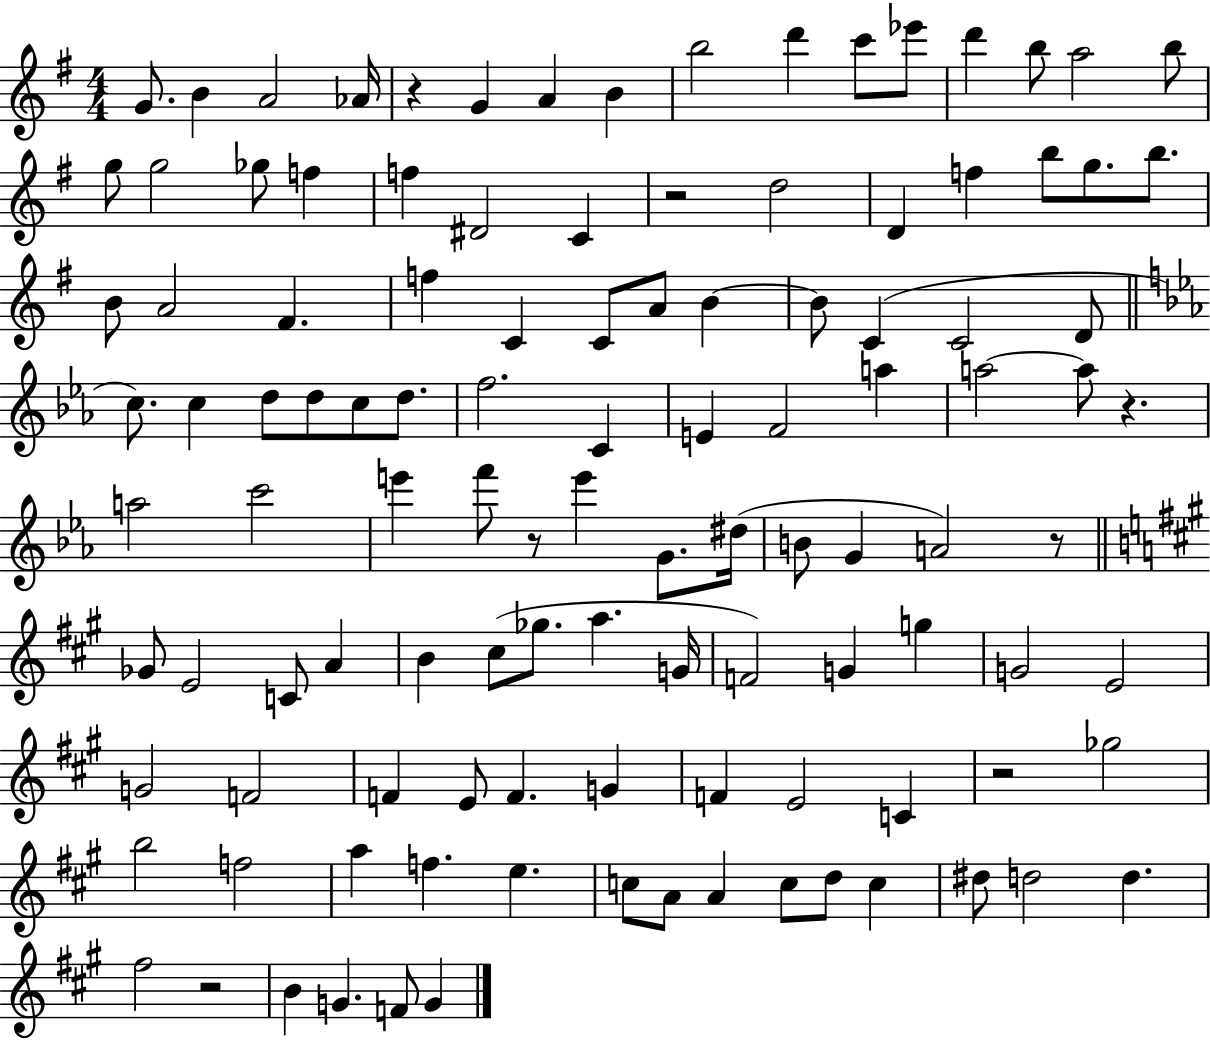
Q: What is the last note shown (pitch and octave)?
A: G4